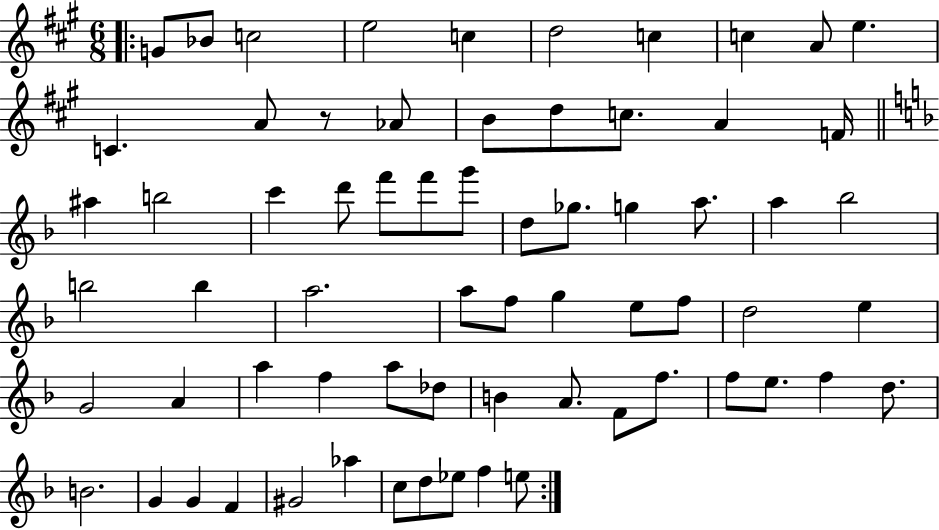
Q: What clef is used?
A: treble